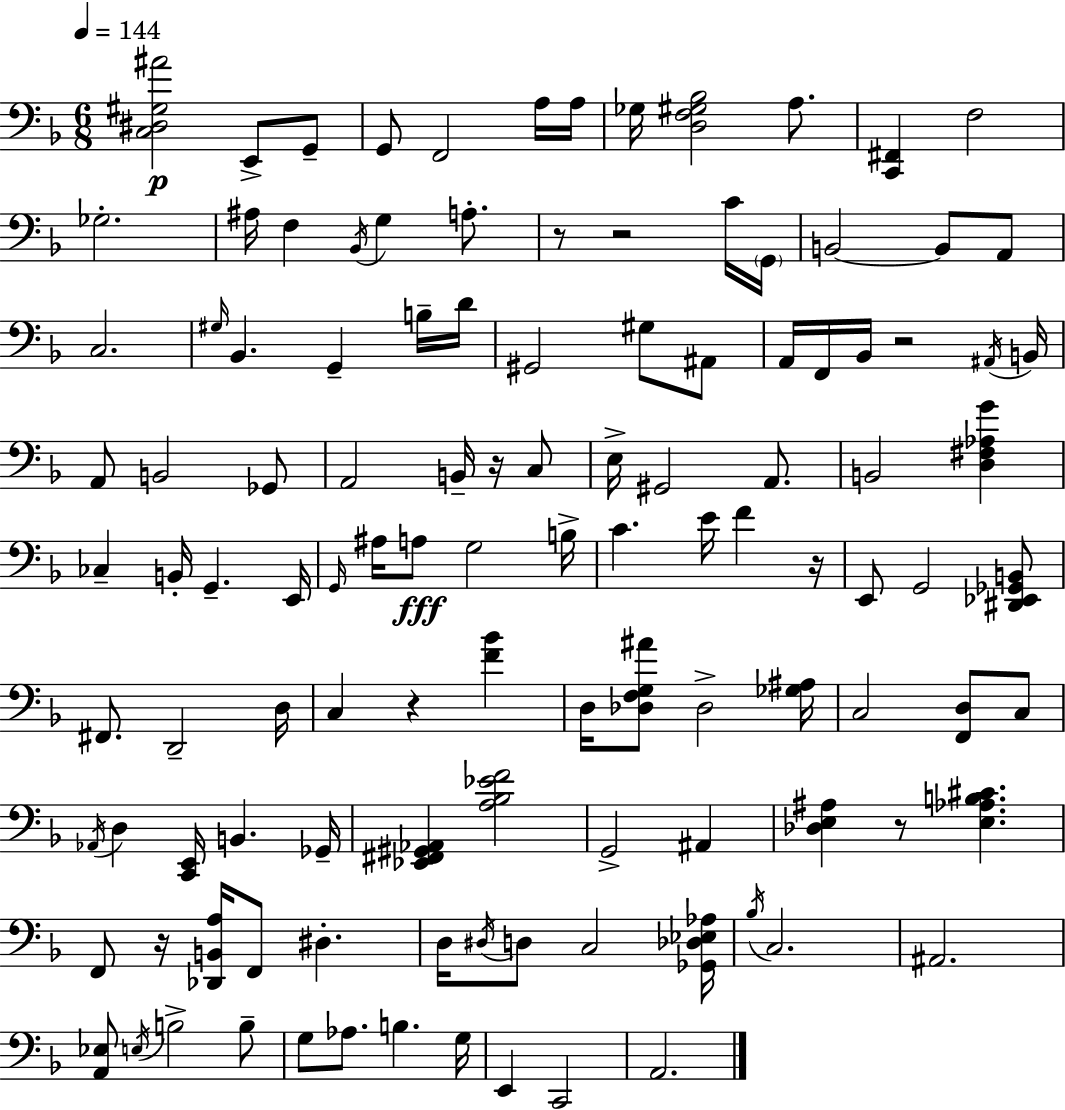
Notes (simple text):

[C3,D#3,G#3,A#4]/h E2/e G2/e G2/e F2/h A3/s A3/s Gb3/s [D3,F3,G#3,Bb3]/h A3/e. [C2,F#2]/q F3/h Gb3/h. A#3/s F3/q {Bb2/s} G3/q A3/e. R/e R/h C4/s G2/s B2/h B2/e A2/e C3/h. {G#3/s} Bb2/q. G2/q B3/s D4/s G#2/h G#3/e A#2/e A2/s F2/s Bb2/s R/h {A#2/s} B2/s A2/e B2/h Gb2/e A2/h B2/s R/s C3/e E3/s G#2/h A2/e. B2/h [D3,F#3,Ab3,G4]/q Cb3/q B2/s G2/q. E2/s {G2/s} A#3/s A3/e G3/h B3/s C4/q. E4/s F4/q R/s E2/e G2/h [D#2,Eb2,Gb2,B2]/e F#2/e. D2/h D3/s C3/q R/q [F4,Bb4]/q D3/s [Db3,F3,G3,A#4]/e Db3/h [Gb3,A#3]/s C3/h [F2,D3]/e C3/e {Ab2/s} D3/q [C2,E2]/s B2/q. Gb2/s [Eb2,F#2,G#2,Ab2]/q [A3,Bb3,Eb4,F4]/h G2/h A#2/q [Db3,E3,A#3]/q R/e [E3,Ab3,B3,C#4]/q. F2/e R/s [Db2,B2,A3]/s F2/e D#3/q. D3/s {D#3/s} D3/e C3/h [Gb2,Db3,Eb3,Ab3]/s {Bb3/s} C3/h. A#2/h. [A2,Eb3]/e {E3/s} B3/h B3/e G3/e Ab3/e. B3/q. G3/s E2/q C2/h A2/h.